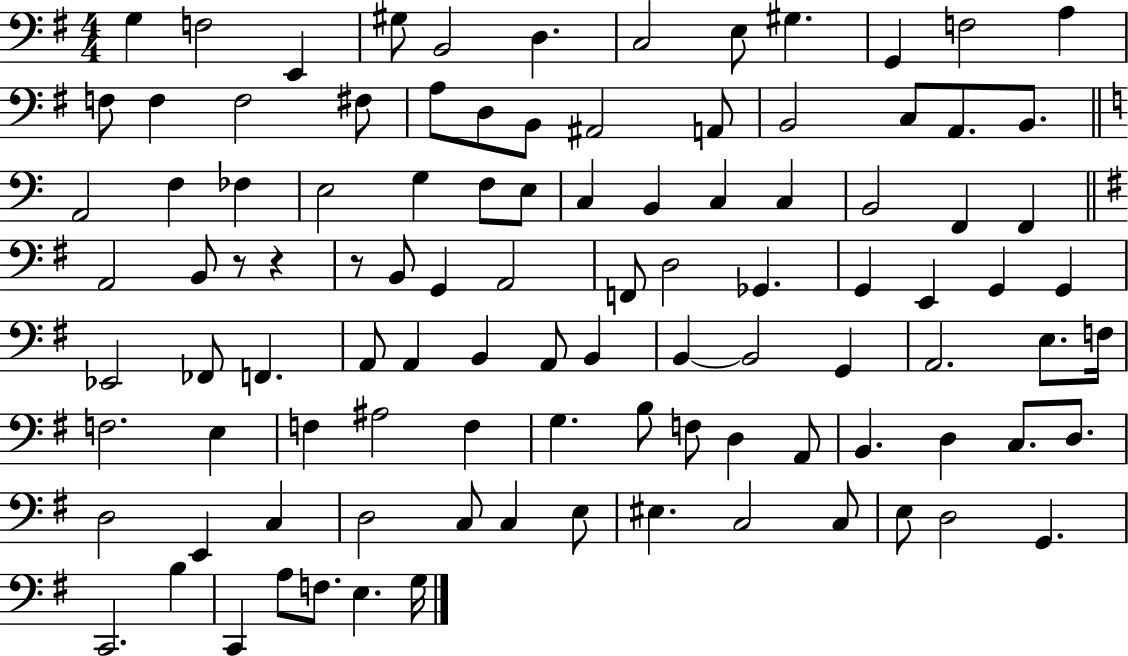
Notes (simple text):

G3/q F3/h E2/q G#3/e B2/h D3/q. C3/h E3/e G#3/q. G2/q F3/h A3/q F3/e F3/q F3/h F#3/e A3/e D3/e B2/e A#2/h A2/e B2/h C3/e A2/e. B2/e. A2/h F3/q Fb3/q E3/h G3/q F3/e E3/e C3/q B2/q C3/q C3/q B2/h F2/q F2/q A2/h B2/e R/e R/q R/e B2/e G2/q A2/h F2/e D3/h Gb2/q. G2/q E2/q G2/q G2/q Eb2/h Fb2/e F2/q. A2/e A2/q B2/q A2/e B2/q B2/q B2/h G2/q A2/h. E3/e. F3/s F3/h. E3/q F3/q A#3/h F3/q G3/q. B3/e F3/e D3/q A2/e B2/q. D3/q C3/e. D3/e. D3/h E2/q C3/q D3/h C3/e C3/q E3/e E#3/q. C3/h C3/e E3/e D3/h G2/q. C2/h. B3/q C2/q A3/e F3/e. E3/q. G3/s